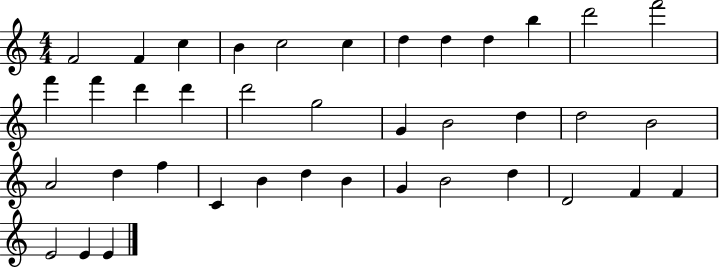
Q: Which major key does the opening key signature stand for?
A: C major